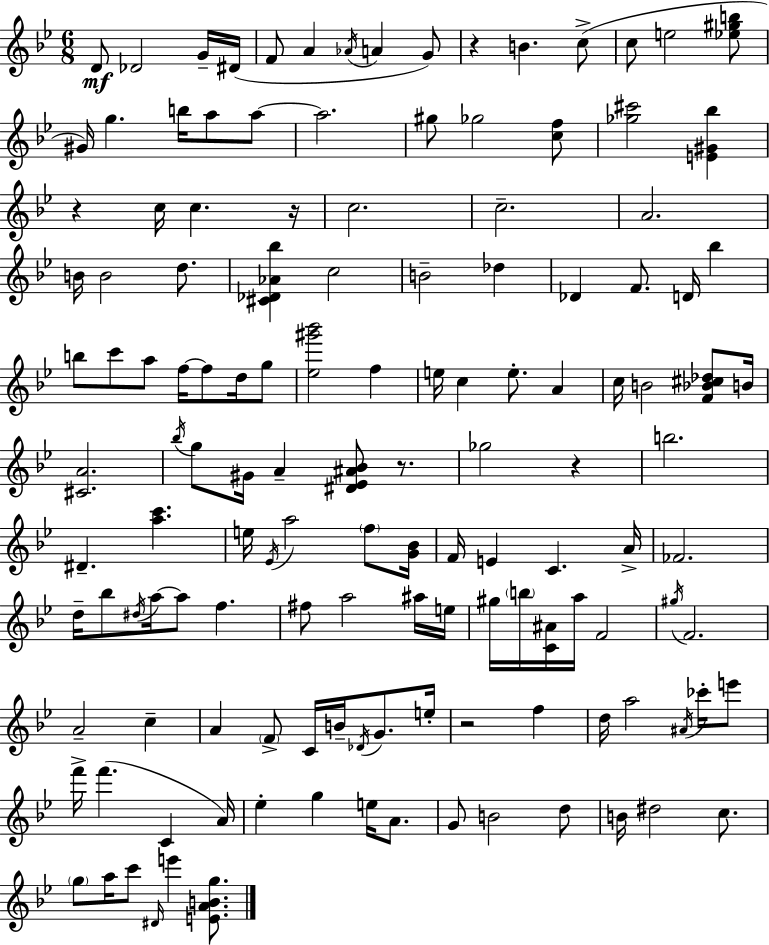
{
  \clef treble
  \numericTimeSignature
  \time 6/8
  \key g \minor
  d'8\mf des'2 g'16-- dis'16( | f'8 a'4 \acciaccatura { aes'16 } a'4 g'8) | r4 b'4. c''8->( | c''8 e''2 <ees'' gis'' b''>8 | \break gis'16) g''4. b''16 a''8 a''8~ | a''2. | gis''8 ges''2 <c'' f''>8 | <ges'' cis'''>2 <e' gis' bes''>4 | \break r4 c''16 c''4. r16 | c''2. | c''2.-- | a'2. | \break b'16 b'2 d''8. | <cis' des' aes' bes''>4 c''2 | b'2-- des''4 | des'4 f'8. d'16 bes''4 | \break b''8 c'''8 a''8 f''16~ f''8 d''16 g''8 | <ees'' gis''' bes'''>2 f''4 | e''16 c''4 e''8.-. a'4 | c''16 b'2 <f' bes' cis'' des''>8 b'16 | \break <cis' a'>2. | \acciaccatura { bes''16 } g''8 gis'16 a'4-- <dis' ees' ais' bes'>8 r8. | ges''2 r4 | b''2. | \break dis'4.-- <a'' c'''>4. | e''16 \acciaccatura { ees'16 } a''2 \parenthesize f''8 <g' bes'>16 | f'16 e'4 c'4. a'16-> | fes'2. | \break d''16-- bes''8 \acciaccatura { dis''16 } a''16~ a''8 f''4. | fis''8 a''2 ais''16 e''16 | gis''16 \parenthesize b''16 <c' ais'>16 a''16 f'2 | \acciaccatura { gis''16 } f'2. | \break a'2-- c''4-- | a'4 \parenthesize f'8-> c'16 b'16-- \acciaccatura { des'16 } g'8. e''16-. | r2 f''4 | d''16 a''2 \acciaccatura { ais'16 } ces'''16-. e'''8 | \break f'''16-> f'''4.( c'4 a'16) | ees''4-. g''4 e''16 a'8. | g'8 b'2 d''8 | b'16 dis''2 c''8. | \break \parenthesize g''8 a''16 c'''8 \grace { dis'16 } e'''4 <e' a' b' g''>8. | \bar "|."
}